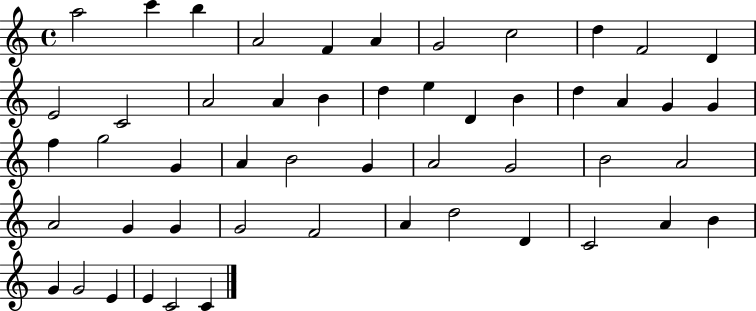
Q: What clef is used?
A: treble